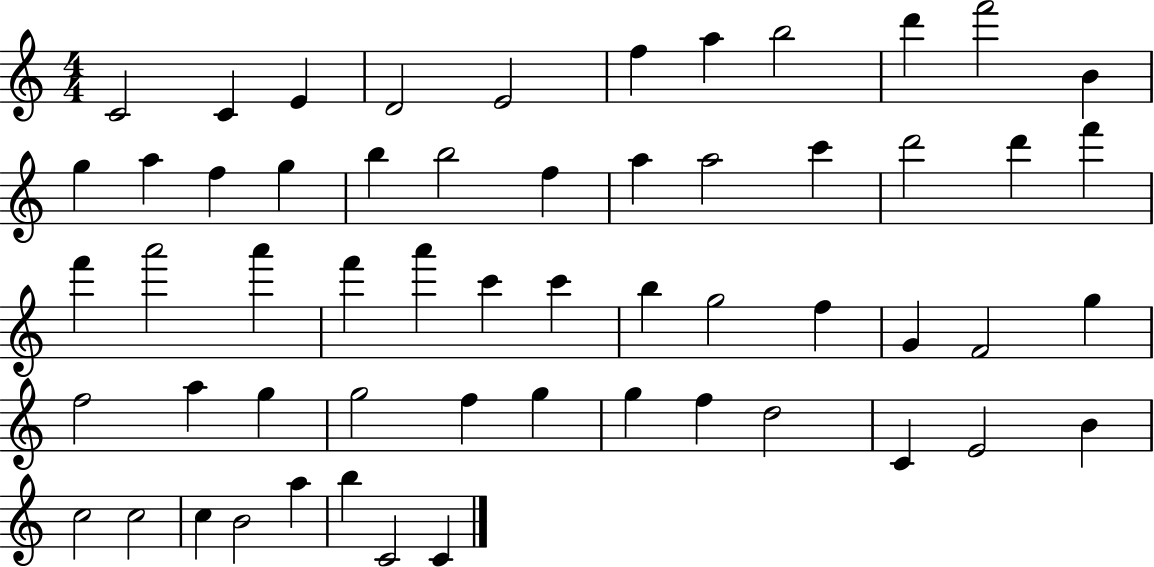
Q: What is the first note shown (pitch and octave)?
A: C4